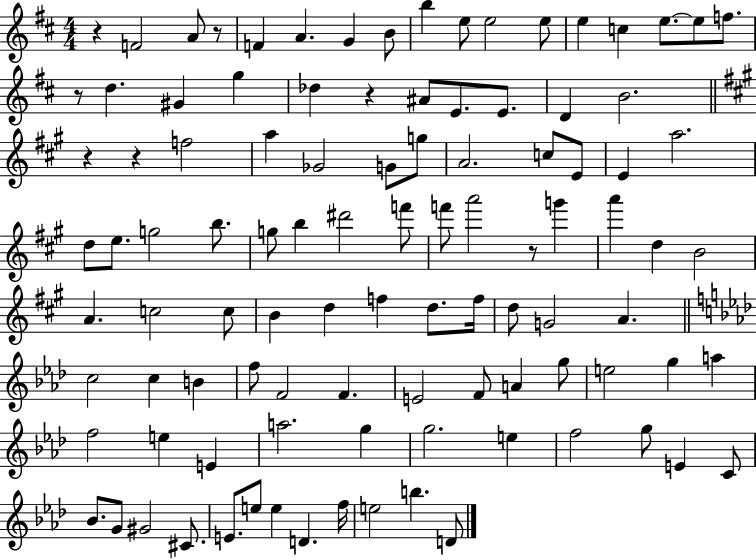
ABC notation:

X:1
T:
M:4/4
L:1/8
K:D
z2 =F4 A z | =F2 A3 G2 B | b2 e e4 e | e2 =c2 e3/2- e =f3/2 |
z d3 ^G2 =g2 | _d2 z2 ^A E3/2 E3/2 | D2 B6 ||
K:A
z2 z2 =f4 | a2 _G4 =G =g | A6 =c E | E2 a6 |
d e3/2 =g4 b3/2 | =g b2 ^d'4 =f' | =f' a'4 z =g'2 | a'2 d2 B4 |
A3 =c4 =c | B2 d2 =f2 d3/2 =f/2 | d =G4 A3 ||
K:Fm
c4 c2 =B2 | f F4 F3 | =E4 F =A2 g | =e4 g2 =a2 |
f4 =e2 =E2 | =a6 g2 | g6 =e2 | f4 g =E2 C |
B3/2 G ^G4 ^C3/2 | =E3/2 =e =e2 =D3 f/2 | =e4 =b3 =D |]